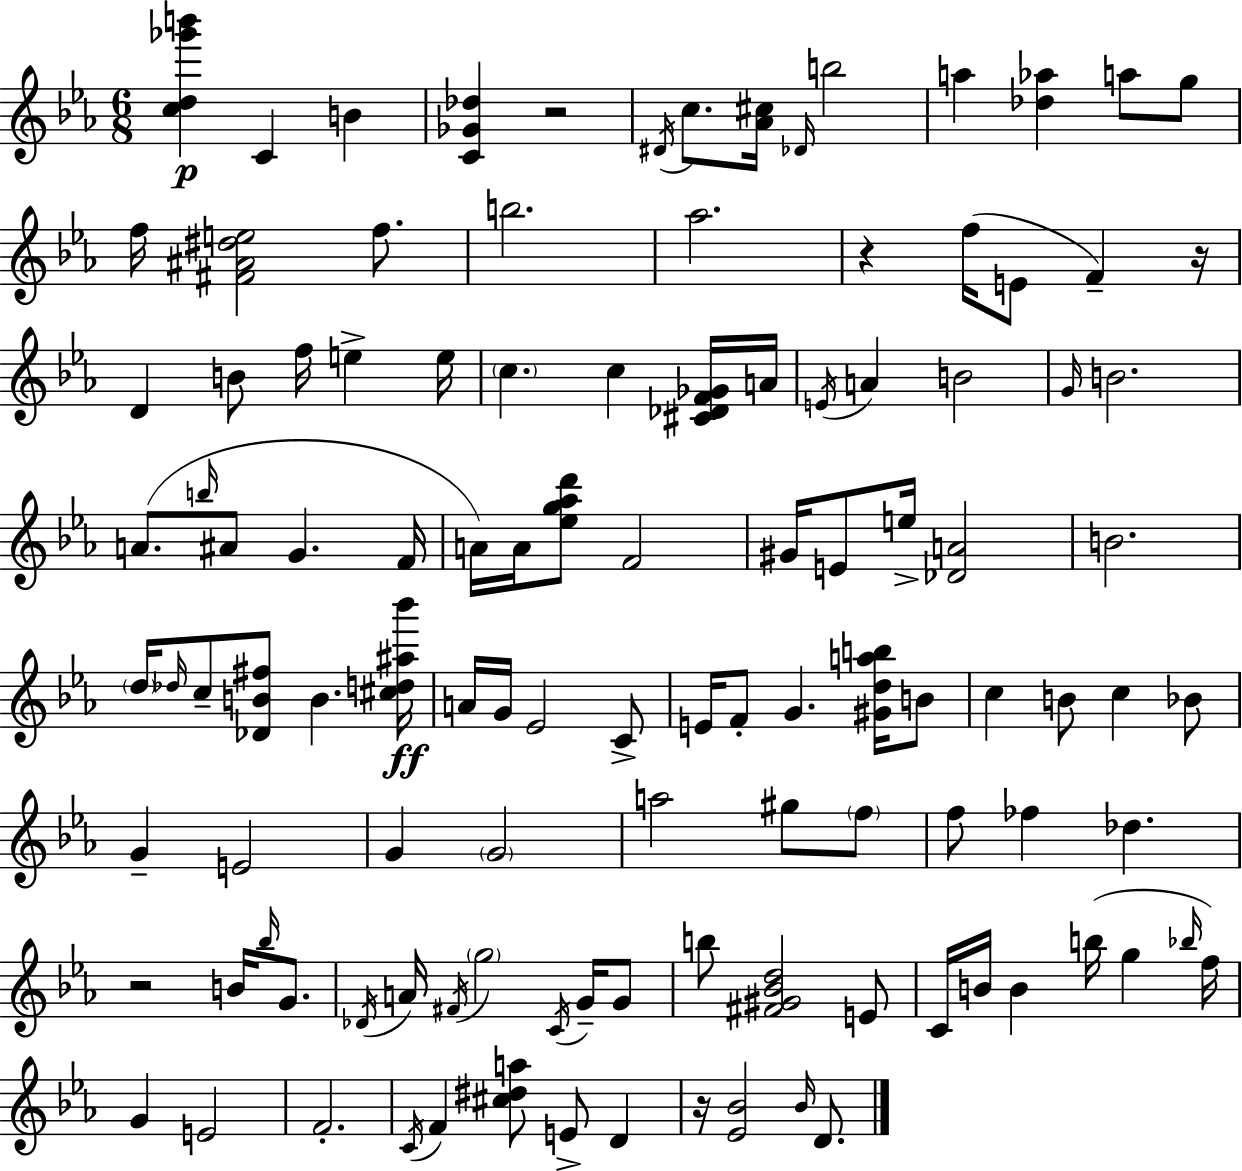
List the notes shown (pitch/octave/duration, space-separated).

[C5,D5,Gb6,B6]/q C4/q B4/q [C4,Gb4,Db5]/q R/h {D#4/s} C5/e. [Ab4,C#5]/s {Db4/s} B5/h A5/q [Db5,Ab5]/q A5/e G5/e F5/s [F#4,A#4,D#5,E5]/h F5/e. B5/h. Ab5/h. R/q F5/s E4/e F4/q R/s D4/q B4/e F5/s E5/q E5/s C5/q. C5/q [C#4,Db4,F4,Gb4]/s A4/s {E4/s} A4/q B4/h {G4/s} B4/h. A4/e. {B5/s} A#4/e G4/q. F4/s A4/s A4/s [Eb5,G5,Ab5,D6]/e F4/h G#4/s E4/e E5/s [Db4,A4]/h B4/h. D5/s {Db5/s} C5/e [Db4,B4,F#5]/e B4/q. [C#5,D5,A#5,Bb6]/s A4/s G4/s Eb4/h C4/e E4/s F4/e G4/q. [G#4,D5,A5,B5]/s B4/e C5/q B4/e C5/q Bb4/e G4/q E4/h G4/q G4/h A5/h G#5/e F5/e F5/e Fb5/q Db5/q. R/h B4/s {Bb5/s} G4/e. {Db4/s} A4/s {F#4/s} G5/h {C4/s} G4/s G4/e B5/e [F#4,G#4,Bb4,D5]/h E4/e C4/s B4/s B4/q B5/s G5/q {Bb5/s} F5/s G4/q E4/h F4/h. {C4/s} F4/q [C#5,D#5,A5]/e E4/e D4/q R/s [Eb4,Bb4]/h {Bb4/s} D4/e.